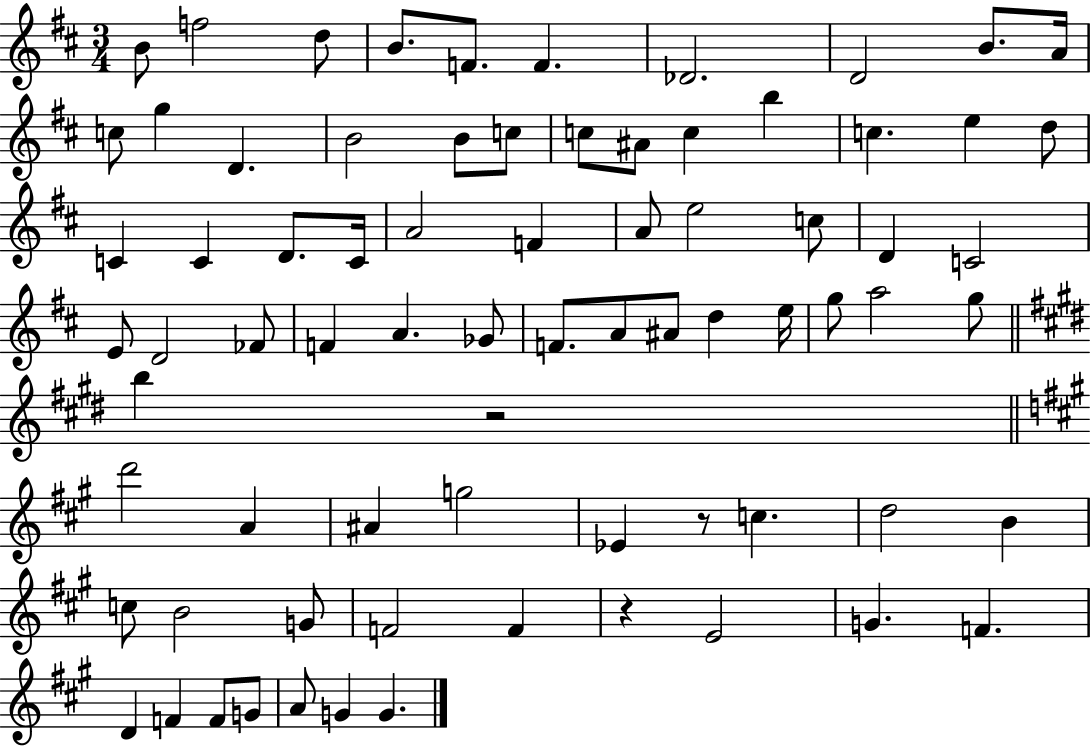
X:1
T:
M:3/4
L:1/8
K:D
B =f4 d | B3/2 =F3/2 =F3 | _D6 | D4 B3/2 A/2 |
=c g2 D3 | B4 B =c | =c ^A =c2 b2 | =c3 e2 d |
=C2 =C2 D3/2 =C/2 | A4 =F2 | A e4 =c | D2 =C4 |
E D4 _F | =F2 A3 _G | =F3/2 A ^A d2 e/2 | g a4 g ||
K:E
b2 z4 ||
K:A
d'4 A2 | ^A2 =g4 | _E2 z =c3 | d4 B2 |
=c B4 =G | =F4 =F2 | z2 E4 | =G3 =F3 |
D2 =F2 =F =G | A =G2 =G3 |]